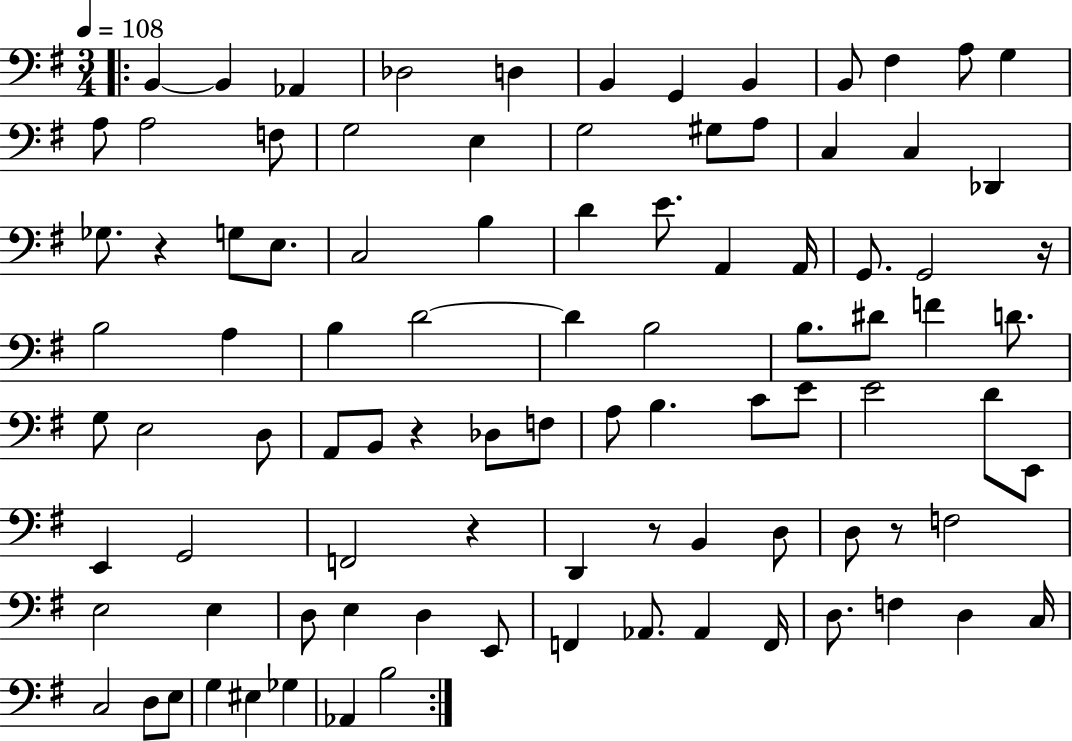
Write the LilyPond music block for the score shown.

{
  \clef bass
  \numericTimeSignature
  \time 3/4
  \key g \major
  \tempo 4 = 108
  \repeat volta 2 { \bar ".|:" b,4~ b,4 aes,4 | des2 d4 | b,4 g,4 b,4 | b,8 fis4 a8 g4 | \break a8 a2 f8 | g2 e4 | g2 gis8 a8 | c4 c4 des,4 | \break ges8. r4 g8 e8. | c2 b4 | d'4 e'8. a,4 a,16 | g,8. g,2 r16 | \break b2 a4 | b4 d'2~ | d'4 b2 | b8. dis'8 f'4 d'8. | \break g8 e2 d8 | a,8 b,8 r4 des8 f8 | a8 b4. c'8 e'8 | e'2 d'8 e,8 | \break e,4 g,2 | f,2 r4 | d,4 r8 b,4 d8 | d8 r8 f2 | \break e2 e4 | d8 e4 d4 e,8 | f,4 aes,8. aes,4 f,16 | d8. f4 d4 c16 | \break c2 d8 e8 | g4 eis4 ges4 | aes,4 b2 | }
}